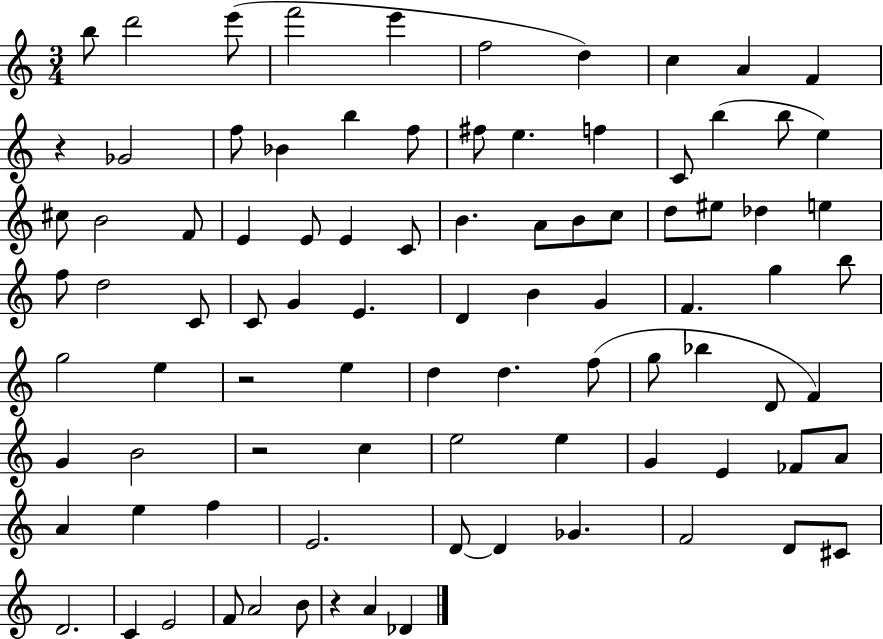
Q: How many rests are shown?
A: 4